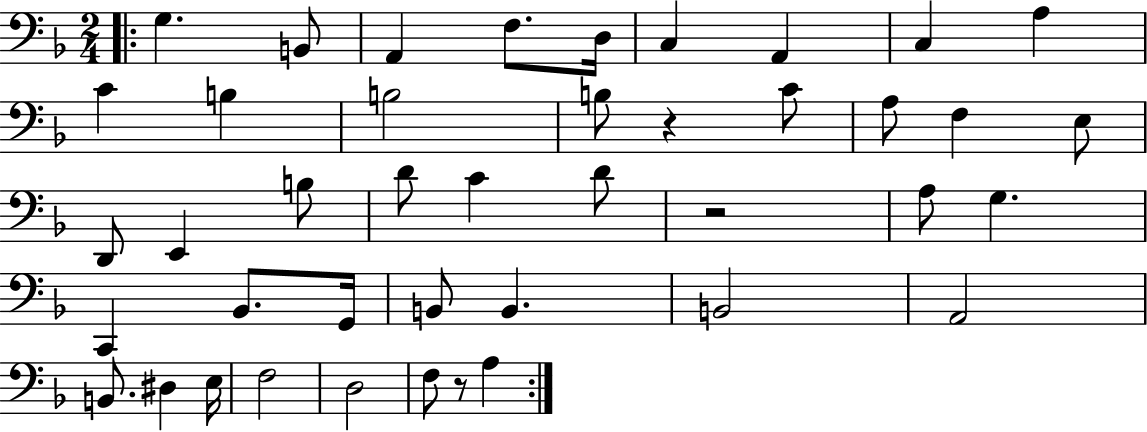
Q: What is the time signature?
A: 2/4